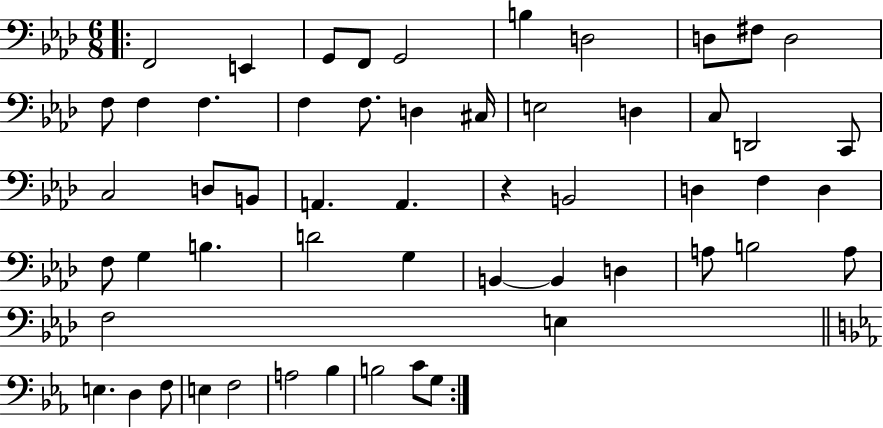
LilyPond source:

{
  \clef bass
  \numericTimeSignature
  \time 6/8
  \key aes \major
  \repeat volta 2 { \bar ".|:" f,2 e,4 | g,8 f,8 g,2 | b4 d2 | d8 fis8 d2 | \break f8 f4 f4. | f4 f8. d4 cis16 | e2 d4 | c8 d,2 c,8 | \break c2 d8 b,8 | a,4. a,4. | r4 b,2 | d4 f4 d4 | \break f8 g4 b4. | d'2 g4 | b,4~ b,4 d4 | a8 b2 a8 | \break f2 e4 | \bar "||" \break \key ees \major e4. d4 f8 | e4 f2 | a2 bes4 | b2 c'8 g8 | \break }
}